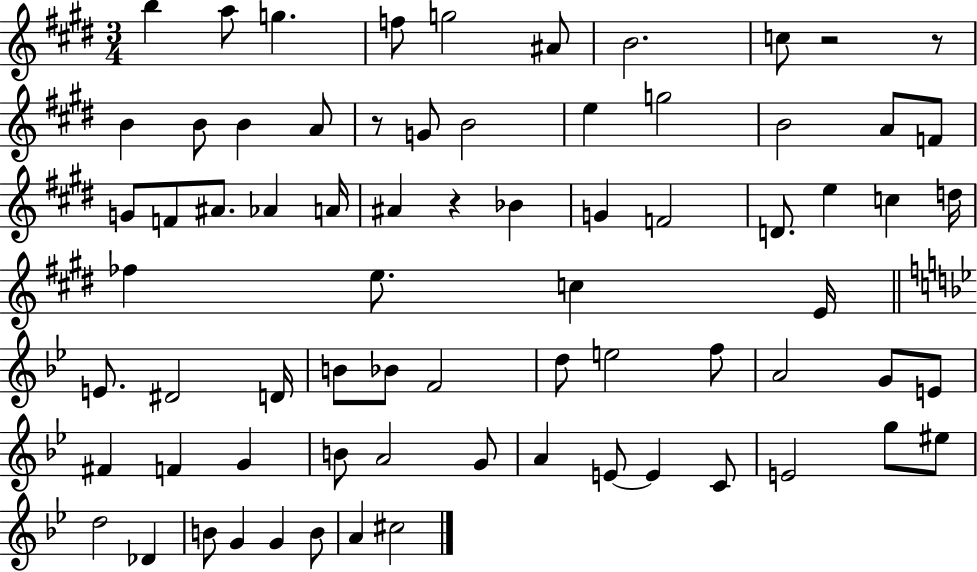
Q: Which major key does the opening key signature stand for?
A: E major